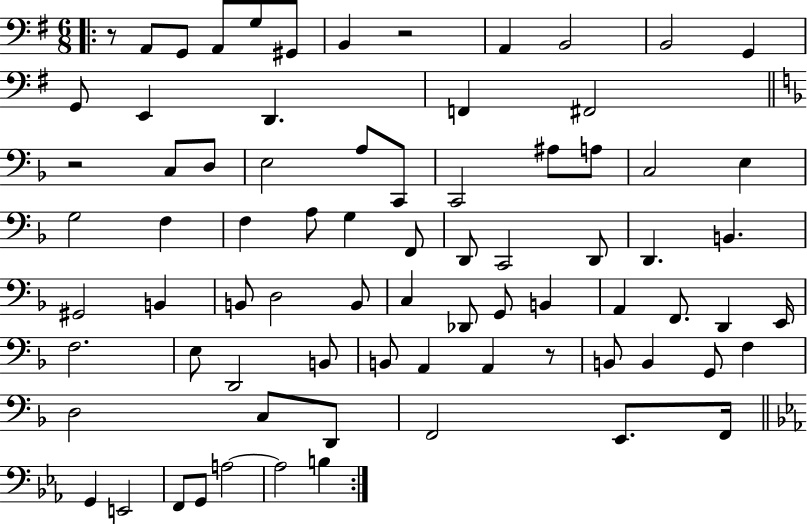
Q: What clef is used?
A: bass